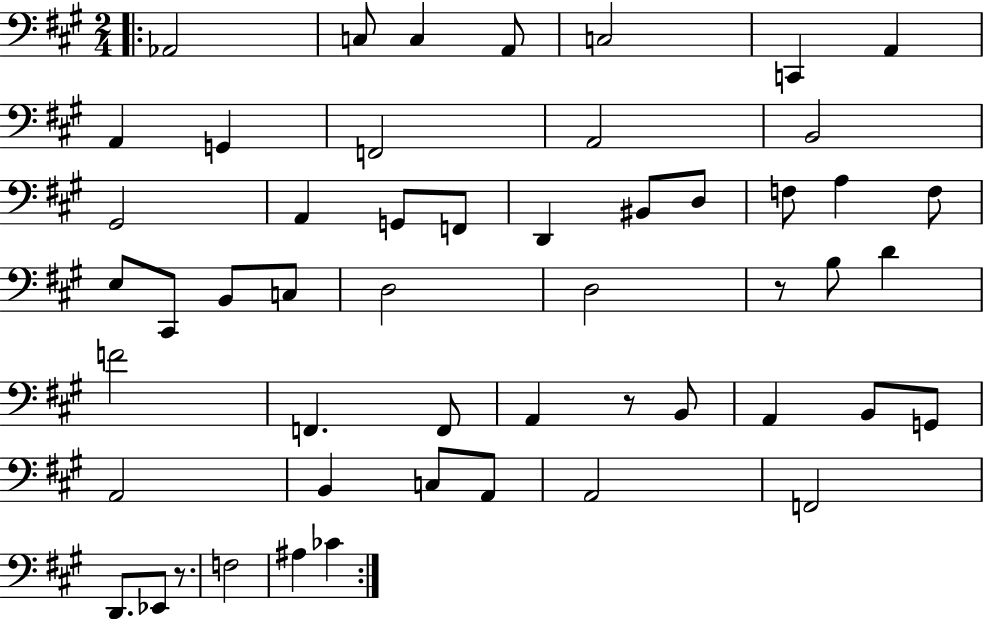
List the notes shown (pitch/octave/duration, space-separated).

Ab2/h C3/e C3/q A2/e C3/h C2/q A2/q A2/q G2/q F2/h A2/h B2/h G#2/h A2/q G2/e F2/e D2/q B#2/e D3/e F3/e A3/q F3/e E3/e C#2/e B2/e C3/e D3/h D3/h R/e B3/e D4/q F4/h F2/q. F2/e A2/q R/e B2/e A2/q B2/e G2/e A2/h B2/q C3/e A2/e A2/h F2/h D2/e. Eb2/e R/e. F3/h A#3/q Cb4/q